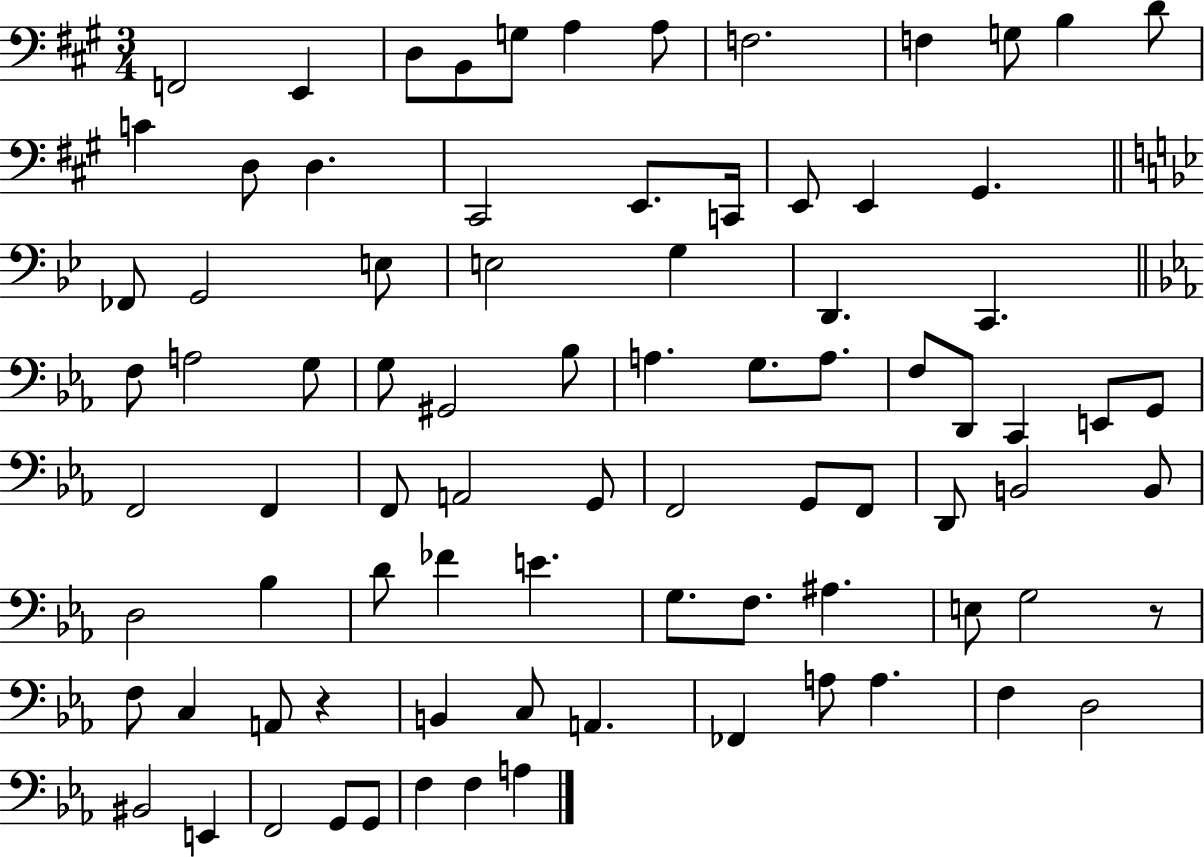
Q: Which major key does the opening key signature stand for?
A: A major